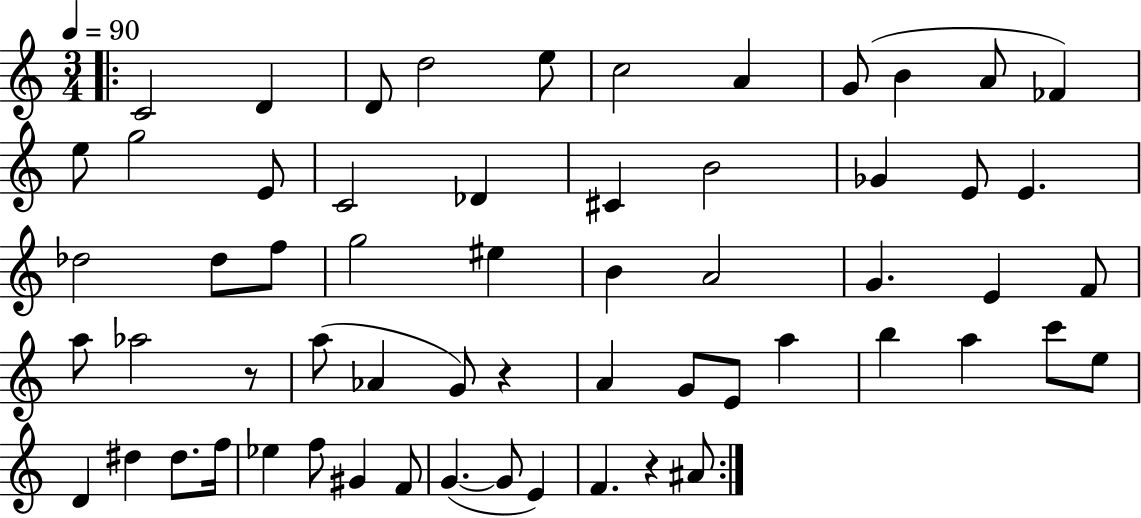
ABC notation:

X:1
T:
M:3/4
L:1/8
Q:1/4=90
K:C
|: C4 D2 | D d4 e | c4 A2 | (G B2 A _F2) |
e g4 E | C4 _D2 | ^C2 B4 | _G2 E E3 |
_d4 _d f | g4 ^e2 | B2 A4 | G3 E2 F |
a _a4 z | (a _A2 G) z2 | A2 G E a2 | b2 a2 c' e |
D2 ^d2 ^d3/2 f/2 | _e2 f ^G2 F | (G3- G E2) | F3 z2 ^A :|